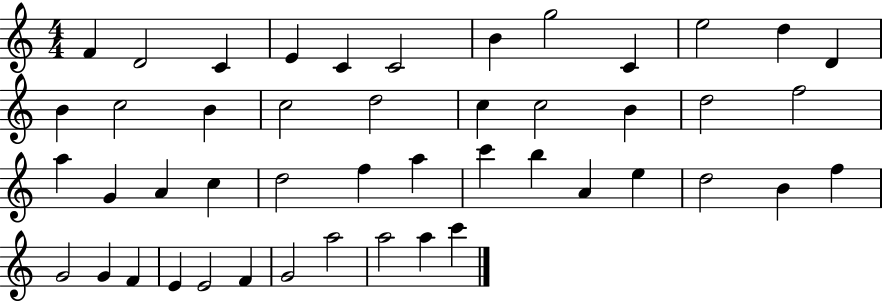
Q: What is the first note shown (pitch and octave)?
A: F4